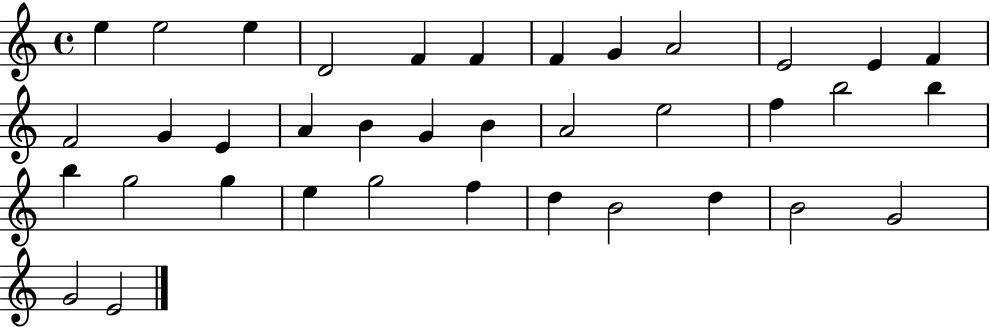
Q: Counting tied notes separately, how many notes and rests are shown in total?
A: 37